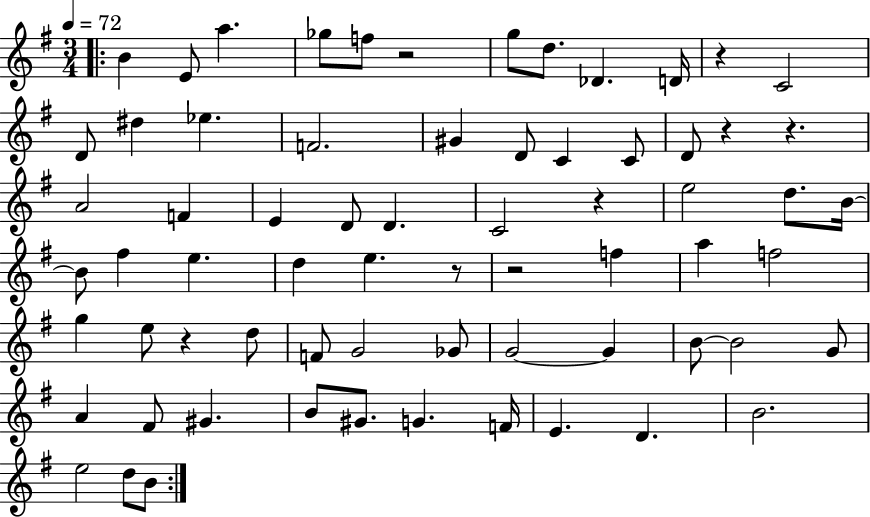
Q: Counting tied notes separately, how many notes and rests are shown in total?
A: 68